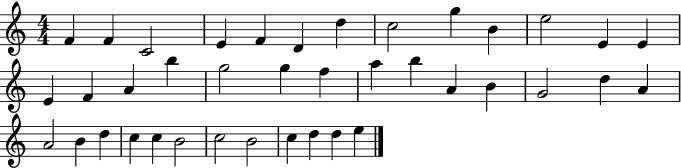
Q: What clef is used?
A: treble